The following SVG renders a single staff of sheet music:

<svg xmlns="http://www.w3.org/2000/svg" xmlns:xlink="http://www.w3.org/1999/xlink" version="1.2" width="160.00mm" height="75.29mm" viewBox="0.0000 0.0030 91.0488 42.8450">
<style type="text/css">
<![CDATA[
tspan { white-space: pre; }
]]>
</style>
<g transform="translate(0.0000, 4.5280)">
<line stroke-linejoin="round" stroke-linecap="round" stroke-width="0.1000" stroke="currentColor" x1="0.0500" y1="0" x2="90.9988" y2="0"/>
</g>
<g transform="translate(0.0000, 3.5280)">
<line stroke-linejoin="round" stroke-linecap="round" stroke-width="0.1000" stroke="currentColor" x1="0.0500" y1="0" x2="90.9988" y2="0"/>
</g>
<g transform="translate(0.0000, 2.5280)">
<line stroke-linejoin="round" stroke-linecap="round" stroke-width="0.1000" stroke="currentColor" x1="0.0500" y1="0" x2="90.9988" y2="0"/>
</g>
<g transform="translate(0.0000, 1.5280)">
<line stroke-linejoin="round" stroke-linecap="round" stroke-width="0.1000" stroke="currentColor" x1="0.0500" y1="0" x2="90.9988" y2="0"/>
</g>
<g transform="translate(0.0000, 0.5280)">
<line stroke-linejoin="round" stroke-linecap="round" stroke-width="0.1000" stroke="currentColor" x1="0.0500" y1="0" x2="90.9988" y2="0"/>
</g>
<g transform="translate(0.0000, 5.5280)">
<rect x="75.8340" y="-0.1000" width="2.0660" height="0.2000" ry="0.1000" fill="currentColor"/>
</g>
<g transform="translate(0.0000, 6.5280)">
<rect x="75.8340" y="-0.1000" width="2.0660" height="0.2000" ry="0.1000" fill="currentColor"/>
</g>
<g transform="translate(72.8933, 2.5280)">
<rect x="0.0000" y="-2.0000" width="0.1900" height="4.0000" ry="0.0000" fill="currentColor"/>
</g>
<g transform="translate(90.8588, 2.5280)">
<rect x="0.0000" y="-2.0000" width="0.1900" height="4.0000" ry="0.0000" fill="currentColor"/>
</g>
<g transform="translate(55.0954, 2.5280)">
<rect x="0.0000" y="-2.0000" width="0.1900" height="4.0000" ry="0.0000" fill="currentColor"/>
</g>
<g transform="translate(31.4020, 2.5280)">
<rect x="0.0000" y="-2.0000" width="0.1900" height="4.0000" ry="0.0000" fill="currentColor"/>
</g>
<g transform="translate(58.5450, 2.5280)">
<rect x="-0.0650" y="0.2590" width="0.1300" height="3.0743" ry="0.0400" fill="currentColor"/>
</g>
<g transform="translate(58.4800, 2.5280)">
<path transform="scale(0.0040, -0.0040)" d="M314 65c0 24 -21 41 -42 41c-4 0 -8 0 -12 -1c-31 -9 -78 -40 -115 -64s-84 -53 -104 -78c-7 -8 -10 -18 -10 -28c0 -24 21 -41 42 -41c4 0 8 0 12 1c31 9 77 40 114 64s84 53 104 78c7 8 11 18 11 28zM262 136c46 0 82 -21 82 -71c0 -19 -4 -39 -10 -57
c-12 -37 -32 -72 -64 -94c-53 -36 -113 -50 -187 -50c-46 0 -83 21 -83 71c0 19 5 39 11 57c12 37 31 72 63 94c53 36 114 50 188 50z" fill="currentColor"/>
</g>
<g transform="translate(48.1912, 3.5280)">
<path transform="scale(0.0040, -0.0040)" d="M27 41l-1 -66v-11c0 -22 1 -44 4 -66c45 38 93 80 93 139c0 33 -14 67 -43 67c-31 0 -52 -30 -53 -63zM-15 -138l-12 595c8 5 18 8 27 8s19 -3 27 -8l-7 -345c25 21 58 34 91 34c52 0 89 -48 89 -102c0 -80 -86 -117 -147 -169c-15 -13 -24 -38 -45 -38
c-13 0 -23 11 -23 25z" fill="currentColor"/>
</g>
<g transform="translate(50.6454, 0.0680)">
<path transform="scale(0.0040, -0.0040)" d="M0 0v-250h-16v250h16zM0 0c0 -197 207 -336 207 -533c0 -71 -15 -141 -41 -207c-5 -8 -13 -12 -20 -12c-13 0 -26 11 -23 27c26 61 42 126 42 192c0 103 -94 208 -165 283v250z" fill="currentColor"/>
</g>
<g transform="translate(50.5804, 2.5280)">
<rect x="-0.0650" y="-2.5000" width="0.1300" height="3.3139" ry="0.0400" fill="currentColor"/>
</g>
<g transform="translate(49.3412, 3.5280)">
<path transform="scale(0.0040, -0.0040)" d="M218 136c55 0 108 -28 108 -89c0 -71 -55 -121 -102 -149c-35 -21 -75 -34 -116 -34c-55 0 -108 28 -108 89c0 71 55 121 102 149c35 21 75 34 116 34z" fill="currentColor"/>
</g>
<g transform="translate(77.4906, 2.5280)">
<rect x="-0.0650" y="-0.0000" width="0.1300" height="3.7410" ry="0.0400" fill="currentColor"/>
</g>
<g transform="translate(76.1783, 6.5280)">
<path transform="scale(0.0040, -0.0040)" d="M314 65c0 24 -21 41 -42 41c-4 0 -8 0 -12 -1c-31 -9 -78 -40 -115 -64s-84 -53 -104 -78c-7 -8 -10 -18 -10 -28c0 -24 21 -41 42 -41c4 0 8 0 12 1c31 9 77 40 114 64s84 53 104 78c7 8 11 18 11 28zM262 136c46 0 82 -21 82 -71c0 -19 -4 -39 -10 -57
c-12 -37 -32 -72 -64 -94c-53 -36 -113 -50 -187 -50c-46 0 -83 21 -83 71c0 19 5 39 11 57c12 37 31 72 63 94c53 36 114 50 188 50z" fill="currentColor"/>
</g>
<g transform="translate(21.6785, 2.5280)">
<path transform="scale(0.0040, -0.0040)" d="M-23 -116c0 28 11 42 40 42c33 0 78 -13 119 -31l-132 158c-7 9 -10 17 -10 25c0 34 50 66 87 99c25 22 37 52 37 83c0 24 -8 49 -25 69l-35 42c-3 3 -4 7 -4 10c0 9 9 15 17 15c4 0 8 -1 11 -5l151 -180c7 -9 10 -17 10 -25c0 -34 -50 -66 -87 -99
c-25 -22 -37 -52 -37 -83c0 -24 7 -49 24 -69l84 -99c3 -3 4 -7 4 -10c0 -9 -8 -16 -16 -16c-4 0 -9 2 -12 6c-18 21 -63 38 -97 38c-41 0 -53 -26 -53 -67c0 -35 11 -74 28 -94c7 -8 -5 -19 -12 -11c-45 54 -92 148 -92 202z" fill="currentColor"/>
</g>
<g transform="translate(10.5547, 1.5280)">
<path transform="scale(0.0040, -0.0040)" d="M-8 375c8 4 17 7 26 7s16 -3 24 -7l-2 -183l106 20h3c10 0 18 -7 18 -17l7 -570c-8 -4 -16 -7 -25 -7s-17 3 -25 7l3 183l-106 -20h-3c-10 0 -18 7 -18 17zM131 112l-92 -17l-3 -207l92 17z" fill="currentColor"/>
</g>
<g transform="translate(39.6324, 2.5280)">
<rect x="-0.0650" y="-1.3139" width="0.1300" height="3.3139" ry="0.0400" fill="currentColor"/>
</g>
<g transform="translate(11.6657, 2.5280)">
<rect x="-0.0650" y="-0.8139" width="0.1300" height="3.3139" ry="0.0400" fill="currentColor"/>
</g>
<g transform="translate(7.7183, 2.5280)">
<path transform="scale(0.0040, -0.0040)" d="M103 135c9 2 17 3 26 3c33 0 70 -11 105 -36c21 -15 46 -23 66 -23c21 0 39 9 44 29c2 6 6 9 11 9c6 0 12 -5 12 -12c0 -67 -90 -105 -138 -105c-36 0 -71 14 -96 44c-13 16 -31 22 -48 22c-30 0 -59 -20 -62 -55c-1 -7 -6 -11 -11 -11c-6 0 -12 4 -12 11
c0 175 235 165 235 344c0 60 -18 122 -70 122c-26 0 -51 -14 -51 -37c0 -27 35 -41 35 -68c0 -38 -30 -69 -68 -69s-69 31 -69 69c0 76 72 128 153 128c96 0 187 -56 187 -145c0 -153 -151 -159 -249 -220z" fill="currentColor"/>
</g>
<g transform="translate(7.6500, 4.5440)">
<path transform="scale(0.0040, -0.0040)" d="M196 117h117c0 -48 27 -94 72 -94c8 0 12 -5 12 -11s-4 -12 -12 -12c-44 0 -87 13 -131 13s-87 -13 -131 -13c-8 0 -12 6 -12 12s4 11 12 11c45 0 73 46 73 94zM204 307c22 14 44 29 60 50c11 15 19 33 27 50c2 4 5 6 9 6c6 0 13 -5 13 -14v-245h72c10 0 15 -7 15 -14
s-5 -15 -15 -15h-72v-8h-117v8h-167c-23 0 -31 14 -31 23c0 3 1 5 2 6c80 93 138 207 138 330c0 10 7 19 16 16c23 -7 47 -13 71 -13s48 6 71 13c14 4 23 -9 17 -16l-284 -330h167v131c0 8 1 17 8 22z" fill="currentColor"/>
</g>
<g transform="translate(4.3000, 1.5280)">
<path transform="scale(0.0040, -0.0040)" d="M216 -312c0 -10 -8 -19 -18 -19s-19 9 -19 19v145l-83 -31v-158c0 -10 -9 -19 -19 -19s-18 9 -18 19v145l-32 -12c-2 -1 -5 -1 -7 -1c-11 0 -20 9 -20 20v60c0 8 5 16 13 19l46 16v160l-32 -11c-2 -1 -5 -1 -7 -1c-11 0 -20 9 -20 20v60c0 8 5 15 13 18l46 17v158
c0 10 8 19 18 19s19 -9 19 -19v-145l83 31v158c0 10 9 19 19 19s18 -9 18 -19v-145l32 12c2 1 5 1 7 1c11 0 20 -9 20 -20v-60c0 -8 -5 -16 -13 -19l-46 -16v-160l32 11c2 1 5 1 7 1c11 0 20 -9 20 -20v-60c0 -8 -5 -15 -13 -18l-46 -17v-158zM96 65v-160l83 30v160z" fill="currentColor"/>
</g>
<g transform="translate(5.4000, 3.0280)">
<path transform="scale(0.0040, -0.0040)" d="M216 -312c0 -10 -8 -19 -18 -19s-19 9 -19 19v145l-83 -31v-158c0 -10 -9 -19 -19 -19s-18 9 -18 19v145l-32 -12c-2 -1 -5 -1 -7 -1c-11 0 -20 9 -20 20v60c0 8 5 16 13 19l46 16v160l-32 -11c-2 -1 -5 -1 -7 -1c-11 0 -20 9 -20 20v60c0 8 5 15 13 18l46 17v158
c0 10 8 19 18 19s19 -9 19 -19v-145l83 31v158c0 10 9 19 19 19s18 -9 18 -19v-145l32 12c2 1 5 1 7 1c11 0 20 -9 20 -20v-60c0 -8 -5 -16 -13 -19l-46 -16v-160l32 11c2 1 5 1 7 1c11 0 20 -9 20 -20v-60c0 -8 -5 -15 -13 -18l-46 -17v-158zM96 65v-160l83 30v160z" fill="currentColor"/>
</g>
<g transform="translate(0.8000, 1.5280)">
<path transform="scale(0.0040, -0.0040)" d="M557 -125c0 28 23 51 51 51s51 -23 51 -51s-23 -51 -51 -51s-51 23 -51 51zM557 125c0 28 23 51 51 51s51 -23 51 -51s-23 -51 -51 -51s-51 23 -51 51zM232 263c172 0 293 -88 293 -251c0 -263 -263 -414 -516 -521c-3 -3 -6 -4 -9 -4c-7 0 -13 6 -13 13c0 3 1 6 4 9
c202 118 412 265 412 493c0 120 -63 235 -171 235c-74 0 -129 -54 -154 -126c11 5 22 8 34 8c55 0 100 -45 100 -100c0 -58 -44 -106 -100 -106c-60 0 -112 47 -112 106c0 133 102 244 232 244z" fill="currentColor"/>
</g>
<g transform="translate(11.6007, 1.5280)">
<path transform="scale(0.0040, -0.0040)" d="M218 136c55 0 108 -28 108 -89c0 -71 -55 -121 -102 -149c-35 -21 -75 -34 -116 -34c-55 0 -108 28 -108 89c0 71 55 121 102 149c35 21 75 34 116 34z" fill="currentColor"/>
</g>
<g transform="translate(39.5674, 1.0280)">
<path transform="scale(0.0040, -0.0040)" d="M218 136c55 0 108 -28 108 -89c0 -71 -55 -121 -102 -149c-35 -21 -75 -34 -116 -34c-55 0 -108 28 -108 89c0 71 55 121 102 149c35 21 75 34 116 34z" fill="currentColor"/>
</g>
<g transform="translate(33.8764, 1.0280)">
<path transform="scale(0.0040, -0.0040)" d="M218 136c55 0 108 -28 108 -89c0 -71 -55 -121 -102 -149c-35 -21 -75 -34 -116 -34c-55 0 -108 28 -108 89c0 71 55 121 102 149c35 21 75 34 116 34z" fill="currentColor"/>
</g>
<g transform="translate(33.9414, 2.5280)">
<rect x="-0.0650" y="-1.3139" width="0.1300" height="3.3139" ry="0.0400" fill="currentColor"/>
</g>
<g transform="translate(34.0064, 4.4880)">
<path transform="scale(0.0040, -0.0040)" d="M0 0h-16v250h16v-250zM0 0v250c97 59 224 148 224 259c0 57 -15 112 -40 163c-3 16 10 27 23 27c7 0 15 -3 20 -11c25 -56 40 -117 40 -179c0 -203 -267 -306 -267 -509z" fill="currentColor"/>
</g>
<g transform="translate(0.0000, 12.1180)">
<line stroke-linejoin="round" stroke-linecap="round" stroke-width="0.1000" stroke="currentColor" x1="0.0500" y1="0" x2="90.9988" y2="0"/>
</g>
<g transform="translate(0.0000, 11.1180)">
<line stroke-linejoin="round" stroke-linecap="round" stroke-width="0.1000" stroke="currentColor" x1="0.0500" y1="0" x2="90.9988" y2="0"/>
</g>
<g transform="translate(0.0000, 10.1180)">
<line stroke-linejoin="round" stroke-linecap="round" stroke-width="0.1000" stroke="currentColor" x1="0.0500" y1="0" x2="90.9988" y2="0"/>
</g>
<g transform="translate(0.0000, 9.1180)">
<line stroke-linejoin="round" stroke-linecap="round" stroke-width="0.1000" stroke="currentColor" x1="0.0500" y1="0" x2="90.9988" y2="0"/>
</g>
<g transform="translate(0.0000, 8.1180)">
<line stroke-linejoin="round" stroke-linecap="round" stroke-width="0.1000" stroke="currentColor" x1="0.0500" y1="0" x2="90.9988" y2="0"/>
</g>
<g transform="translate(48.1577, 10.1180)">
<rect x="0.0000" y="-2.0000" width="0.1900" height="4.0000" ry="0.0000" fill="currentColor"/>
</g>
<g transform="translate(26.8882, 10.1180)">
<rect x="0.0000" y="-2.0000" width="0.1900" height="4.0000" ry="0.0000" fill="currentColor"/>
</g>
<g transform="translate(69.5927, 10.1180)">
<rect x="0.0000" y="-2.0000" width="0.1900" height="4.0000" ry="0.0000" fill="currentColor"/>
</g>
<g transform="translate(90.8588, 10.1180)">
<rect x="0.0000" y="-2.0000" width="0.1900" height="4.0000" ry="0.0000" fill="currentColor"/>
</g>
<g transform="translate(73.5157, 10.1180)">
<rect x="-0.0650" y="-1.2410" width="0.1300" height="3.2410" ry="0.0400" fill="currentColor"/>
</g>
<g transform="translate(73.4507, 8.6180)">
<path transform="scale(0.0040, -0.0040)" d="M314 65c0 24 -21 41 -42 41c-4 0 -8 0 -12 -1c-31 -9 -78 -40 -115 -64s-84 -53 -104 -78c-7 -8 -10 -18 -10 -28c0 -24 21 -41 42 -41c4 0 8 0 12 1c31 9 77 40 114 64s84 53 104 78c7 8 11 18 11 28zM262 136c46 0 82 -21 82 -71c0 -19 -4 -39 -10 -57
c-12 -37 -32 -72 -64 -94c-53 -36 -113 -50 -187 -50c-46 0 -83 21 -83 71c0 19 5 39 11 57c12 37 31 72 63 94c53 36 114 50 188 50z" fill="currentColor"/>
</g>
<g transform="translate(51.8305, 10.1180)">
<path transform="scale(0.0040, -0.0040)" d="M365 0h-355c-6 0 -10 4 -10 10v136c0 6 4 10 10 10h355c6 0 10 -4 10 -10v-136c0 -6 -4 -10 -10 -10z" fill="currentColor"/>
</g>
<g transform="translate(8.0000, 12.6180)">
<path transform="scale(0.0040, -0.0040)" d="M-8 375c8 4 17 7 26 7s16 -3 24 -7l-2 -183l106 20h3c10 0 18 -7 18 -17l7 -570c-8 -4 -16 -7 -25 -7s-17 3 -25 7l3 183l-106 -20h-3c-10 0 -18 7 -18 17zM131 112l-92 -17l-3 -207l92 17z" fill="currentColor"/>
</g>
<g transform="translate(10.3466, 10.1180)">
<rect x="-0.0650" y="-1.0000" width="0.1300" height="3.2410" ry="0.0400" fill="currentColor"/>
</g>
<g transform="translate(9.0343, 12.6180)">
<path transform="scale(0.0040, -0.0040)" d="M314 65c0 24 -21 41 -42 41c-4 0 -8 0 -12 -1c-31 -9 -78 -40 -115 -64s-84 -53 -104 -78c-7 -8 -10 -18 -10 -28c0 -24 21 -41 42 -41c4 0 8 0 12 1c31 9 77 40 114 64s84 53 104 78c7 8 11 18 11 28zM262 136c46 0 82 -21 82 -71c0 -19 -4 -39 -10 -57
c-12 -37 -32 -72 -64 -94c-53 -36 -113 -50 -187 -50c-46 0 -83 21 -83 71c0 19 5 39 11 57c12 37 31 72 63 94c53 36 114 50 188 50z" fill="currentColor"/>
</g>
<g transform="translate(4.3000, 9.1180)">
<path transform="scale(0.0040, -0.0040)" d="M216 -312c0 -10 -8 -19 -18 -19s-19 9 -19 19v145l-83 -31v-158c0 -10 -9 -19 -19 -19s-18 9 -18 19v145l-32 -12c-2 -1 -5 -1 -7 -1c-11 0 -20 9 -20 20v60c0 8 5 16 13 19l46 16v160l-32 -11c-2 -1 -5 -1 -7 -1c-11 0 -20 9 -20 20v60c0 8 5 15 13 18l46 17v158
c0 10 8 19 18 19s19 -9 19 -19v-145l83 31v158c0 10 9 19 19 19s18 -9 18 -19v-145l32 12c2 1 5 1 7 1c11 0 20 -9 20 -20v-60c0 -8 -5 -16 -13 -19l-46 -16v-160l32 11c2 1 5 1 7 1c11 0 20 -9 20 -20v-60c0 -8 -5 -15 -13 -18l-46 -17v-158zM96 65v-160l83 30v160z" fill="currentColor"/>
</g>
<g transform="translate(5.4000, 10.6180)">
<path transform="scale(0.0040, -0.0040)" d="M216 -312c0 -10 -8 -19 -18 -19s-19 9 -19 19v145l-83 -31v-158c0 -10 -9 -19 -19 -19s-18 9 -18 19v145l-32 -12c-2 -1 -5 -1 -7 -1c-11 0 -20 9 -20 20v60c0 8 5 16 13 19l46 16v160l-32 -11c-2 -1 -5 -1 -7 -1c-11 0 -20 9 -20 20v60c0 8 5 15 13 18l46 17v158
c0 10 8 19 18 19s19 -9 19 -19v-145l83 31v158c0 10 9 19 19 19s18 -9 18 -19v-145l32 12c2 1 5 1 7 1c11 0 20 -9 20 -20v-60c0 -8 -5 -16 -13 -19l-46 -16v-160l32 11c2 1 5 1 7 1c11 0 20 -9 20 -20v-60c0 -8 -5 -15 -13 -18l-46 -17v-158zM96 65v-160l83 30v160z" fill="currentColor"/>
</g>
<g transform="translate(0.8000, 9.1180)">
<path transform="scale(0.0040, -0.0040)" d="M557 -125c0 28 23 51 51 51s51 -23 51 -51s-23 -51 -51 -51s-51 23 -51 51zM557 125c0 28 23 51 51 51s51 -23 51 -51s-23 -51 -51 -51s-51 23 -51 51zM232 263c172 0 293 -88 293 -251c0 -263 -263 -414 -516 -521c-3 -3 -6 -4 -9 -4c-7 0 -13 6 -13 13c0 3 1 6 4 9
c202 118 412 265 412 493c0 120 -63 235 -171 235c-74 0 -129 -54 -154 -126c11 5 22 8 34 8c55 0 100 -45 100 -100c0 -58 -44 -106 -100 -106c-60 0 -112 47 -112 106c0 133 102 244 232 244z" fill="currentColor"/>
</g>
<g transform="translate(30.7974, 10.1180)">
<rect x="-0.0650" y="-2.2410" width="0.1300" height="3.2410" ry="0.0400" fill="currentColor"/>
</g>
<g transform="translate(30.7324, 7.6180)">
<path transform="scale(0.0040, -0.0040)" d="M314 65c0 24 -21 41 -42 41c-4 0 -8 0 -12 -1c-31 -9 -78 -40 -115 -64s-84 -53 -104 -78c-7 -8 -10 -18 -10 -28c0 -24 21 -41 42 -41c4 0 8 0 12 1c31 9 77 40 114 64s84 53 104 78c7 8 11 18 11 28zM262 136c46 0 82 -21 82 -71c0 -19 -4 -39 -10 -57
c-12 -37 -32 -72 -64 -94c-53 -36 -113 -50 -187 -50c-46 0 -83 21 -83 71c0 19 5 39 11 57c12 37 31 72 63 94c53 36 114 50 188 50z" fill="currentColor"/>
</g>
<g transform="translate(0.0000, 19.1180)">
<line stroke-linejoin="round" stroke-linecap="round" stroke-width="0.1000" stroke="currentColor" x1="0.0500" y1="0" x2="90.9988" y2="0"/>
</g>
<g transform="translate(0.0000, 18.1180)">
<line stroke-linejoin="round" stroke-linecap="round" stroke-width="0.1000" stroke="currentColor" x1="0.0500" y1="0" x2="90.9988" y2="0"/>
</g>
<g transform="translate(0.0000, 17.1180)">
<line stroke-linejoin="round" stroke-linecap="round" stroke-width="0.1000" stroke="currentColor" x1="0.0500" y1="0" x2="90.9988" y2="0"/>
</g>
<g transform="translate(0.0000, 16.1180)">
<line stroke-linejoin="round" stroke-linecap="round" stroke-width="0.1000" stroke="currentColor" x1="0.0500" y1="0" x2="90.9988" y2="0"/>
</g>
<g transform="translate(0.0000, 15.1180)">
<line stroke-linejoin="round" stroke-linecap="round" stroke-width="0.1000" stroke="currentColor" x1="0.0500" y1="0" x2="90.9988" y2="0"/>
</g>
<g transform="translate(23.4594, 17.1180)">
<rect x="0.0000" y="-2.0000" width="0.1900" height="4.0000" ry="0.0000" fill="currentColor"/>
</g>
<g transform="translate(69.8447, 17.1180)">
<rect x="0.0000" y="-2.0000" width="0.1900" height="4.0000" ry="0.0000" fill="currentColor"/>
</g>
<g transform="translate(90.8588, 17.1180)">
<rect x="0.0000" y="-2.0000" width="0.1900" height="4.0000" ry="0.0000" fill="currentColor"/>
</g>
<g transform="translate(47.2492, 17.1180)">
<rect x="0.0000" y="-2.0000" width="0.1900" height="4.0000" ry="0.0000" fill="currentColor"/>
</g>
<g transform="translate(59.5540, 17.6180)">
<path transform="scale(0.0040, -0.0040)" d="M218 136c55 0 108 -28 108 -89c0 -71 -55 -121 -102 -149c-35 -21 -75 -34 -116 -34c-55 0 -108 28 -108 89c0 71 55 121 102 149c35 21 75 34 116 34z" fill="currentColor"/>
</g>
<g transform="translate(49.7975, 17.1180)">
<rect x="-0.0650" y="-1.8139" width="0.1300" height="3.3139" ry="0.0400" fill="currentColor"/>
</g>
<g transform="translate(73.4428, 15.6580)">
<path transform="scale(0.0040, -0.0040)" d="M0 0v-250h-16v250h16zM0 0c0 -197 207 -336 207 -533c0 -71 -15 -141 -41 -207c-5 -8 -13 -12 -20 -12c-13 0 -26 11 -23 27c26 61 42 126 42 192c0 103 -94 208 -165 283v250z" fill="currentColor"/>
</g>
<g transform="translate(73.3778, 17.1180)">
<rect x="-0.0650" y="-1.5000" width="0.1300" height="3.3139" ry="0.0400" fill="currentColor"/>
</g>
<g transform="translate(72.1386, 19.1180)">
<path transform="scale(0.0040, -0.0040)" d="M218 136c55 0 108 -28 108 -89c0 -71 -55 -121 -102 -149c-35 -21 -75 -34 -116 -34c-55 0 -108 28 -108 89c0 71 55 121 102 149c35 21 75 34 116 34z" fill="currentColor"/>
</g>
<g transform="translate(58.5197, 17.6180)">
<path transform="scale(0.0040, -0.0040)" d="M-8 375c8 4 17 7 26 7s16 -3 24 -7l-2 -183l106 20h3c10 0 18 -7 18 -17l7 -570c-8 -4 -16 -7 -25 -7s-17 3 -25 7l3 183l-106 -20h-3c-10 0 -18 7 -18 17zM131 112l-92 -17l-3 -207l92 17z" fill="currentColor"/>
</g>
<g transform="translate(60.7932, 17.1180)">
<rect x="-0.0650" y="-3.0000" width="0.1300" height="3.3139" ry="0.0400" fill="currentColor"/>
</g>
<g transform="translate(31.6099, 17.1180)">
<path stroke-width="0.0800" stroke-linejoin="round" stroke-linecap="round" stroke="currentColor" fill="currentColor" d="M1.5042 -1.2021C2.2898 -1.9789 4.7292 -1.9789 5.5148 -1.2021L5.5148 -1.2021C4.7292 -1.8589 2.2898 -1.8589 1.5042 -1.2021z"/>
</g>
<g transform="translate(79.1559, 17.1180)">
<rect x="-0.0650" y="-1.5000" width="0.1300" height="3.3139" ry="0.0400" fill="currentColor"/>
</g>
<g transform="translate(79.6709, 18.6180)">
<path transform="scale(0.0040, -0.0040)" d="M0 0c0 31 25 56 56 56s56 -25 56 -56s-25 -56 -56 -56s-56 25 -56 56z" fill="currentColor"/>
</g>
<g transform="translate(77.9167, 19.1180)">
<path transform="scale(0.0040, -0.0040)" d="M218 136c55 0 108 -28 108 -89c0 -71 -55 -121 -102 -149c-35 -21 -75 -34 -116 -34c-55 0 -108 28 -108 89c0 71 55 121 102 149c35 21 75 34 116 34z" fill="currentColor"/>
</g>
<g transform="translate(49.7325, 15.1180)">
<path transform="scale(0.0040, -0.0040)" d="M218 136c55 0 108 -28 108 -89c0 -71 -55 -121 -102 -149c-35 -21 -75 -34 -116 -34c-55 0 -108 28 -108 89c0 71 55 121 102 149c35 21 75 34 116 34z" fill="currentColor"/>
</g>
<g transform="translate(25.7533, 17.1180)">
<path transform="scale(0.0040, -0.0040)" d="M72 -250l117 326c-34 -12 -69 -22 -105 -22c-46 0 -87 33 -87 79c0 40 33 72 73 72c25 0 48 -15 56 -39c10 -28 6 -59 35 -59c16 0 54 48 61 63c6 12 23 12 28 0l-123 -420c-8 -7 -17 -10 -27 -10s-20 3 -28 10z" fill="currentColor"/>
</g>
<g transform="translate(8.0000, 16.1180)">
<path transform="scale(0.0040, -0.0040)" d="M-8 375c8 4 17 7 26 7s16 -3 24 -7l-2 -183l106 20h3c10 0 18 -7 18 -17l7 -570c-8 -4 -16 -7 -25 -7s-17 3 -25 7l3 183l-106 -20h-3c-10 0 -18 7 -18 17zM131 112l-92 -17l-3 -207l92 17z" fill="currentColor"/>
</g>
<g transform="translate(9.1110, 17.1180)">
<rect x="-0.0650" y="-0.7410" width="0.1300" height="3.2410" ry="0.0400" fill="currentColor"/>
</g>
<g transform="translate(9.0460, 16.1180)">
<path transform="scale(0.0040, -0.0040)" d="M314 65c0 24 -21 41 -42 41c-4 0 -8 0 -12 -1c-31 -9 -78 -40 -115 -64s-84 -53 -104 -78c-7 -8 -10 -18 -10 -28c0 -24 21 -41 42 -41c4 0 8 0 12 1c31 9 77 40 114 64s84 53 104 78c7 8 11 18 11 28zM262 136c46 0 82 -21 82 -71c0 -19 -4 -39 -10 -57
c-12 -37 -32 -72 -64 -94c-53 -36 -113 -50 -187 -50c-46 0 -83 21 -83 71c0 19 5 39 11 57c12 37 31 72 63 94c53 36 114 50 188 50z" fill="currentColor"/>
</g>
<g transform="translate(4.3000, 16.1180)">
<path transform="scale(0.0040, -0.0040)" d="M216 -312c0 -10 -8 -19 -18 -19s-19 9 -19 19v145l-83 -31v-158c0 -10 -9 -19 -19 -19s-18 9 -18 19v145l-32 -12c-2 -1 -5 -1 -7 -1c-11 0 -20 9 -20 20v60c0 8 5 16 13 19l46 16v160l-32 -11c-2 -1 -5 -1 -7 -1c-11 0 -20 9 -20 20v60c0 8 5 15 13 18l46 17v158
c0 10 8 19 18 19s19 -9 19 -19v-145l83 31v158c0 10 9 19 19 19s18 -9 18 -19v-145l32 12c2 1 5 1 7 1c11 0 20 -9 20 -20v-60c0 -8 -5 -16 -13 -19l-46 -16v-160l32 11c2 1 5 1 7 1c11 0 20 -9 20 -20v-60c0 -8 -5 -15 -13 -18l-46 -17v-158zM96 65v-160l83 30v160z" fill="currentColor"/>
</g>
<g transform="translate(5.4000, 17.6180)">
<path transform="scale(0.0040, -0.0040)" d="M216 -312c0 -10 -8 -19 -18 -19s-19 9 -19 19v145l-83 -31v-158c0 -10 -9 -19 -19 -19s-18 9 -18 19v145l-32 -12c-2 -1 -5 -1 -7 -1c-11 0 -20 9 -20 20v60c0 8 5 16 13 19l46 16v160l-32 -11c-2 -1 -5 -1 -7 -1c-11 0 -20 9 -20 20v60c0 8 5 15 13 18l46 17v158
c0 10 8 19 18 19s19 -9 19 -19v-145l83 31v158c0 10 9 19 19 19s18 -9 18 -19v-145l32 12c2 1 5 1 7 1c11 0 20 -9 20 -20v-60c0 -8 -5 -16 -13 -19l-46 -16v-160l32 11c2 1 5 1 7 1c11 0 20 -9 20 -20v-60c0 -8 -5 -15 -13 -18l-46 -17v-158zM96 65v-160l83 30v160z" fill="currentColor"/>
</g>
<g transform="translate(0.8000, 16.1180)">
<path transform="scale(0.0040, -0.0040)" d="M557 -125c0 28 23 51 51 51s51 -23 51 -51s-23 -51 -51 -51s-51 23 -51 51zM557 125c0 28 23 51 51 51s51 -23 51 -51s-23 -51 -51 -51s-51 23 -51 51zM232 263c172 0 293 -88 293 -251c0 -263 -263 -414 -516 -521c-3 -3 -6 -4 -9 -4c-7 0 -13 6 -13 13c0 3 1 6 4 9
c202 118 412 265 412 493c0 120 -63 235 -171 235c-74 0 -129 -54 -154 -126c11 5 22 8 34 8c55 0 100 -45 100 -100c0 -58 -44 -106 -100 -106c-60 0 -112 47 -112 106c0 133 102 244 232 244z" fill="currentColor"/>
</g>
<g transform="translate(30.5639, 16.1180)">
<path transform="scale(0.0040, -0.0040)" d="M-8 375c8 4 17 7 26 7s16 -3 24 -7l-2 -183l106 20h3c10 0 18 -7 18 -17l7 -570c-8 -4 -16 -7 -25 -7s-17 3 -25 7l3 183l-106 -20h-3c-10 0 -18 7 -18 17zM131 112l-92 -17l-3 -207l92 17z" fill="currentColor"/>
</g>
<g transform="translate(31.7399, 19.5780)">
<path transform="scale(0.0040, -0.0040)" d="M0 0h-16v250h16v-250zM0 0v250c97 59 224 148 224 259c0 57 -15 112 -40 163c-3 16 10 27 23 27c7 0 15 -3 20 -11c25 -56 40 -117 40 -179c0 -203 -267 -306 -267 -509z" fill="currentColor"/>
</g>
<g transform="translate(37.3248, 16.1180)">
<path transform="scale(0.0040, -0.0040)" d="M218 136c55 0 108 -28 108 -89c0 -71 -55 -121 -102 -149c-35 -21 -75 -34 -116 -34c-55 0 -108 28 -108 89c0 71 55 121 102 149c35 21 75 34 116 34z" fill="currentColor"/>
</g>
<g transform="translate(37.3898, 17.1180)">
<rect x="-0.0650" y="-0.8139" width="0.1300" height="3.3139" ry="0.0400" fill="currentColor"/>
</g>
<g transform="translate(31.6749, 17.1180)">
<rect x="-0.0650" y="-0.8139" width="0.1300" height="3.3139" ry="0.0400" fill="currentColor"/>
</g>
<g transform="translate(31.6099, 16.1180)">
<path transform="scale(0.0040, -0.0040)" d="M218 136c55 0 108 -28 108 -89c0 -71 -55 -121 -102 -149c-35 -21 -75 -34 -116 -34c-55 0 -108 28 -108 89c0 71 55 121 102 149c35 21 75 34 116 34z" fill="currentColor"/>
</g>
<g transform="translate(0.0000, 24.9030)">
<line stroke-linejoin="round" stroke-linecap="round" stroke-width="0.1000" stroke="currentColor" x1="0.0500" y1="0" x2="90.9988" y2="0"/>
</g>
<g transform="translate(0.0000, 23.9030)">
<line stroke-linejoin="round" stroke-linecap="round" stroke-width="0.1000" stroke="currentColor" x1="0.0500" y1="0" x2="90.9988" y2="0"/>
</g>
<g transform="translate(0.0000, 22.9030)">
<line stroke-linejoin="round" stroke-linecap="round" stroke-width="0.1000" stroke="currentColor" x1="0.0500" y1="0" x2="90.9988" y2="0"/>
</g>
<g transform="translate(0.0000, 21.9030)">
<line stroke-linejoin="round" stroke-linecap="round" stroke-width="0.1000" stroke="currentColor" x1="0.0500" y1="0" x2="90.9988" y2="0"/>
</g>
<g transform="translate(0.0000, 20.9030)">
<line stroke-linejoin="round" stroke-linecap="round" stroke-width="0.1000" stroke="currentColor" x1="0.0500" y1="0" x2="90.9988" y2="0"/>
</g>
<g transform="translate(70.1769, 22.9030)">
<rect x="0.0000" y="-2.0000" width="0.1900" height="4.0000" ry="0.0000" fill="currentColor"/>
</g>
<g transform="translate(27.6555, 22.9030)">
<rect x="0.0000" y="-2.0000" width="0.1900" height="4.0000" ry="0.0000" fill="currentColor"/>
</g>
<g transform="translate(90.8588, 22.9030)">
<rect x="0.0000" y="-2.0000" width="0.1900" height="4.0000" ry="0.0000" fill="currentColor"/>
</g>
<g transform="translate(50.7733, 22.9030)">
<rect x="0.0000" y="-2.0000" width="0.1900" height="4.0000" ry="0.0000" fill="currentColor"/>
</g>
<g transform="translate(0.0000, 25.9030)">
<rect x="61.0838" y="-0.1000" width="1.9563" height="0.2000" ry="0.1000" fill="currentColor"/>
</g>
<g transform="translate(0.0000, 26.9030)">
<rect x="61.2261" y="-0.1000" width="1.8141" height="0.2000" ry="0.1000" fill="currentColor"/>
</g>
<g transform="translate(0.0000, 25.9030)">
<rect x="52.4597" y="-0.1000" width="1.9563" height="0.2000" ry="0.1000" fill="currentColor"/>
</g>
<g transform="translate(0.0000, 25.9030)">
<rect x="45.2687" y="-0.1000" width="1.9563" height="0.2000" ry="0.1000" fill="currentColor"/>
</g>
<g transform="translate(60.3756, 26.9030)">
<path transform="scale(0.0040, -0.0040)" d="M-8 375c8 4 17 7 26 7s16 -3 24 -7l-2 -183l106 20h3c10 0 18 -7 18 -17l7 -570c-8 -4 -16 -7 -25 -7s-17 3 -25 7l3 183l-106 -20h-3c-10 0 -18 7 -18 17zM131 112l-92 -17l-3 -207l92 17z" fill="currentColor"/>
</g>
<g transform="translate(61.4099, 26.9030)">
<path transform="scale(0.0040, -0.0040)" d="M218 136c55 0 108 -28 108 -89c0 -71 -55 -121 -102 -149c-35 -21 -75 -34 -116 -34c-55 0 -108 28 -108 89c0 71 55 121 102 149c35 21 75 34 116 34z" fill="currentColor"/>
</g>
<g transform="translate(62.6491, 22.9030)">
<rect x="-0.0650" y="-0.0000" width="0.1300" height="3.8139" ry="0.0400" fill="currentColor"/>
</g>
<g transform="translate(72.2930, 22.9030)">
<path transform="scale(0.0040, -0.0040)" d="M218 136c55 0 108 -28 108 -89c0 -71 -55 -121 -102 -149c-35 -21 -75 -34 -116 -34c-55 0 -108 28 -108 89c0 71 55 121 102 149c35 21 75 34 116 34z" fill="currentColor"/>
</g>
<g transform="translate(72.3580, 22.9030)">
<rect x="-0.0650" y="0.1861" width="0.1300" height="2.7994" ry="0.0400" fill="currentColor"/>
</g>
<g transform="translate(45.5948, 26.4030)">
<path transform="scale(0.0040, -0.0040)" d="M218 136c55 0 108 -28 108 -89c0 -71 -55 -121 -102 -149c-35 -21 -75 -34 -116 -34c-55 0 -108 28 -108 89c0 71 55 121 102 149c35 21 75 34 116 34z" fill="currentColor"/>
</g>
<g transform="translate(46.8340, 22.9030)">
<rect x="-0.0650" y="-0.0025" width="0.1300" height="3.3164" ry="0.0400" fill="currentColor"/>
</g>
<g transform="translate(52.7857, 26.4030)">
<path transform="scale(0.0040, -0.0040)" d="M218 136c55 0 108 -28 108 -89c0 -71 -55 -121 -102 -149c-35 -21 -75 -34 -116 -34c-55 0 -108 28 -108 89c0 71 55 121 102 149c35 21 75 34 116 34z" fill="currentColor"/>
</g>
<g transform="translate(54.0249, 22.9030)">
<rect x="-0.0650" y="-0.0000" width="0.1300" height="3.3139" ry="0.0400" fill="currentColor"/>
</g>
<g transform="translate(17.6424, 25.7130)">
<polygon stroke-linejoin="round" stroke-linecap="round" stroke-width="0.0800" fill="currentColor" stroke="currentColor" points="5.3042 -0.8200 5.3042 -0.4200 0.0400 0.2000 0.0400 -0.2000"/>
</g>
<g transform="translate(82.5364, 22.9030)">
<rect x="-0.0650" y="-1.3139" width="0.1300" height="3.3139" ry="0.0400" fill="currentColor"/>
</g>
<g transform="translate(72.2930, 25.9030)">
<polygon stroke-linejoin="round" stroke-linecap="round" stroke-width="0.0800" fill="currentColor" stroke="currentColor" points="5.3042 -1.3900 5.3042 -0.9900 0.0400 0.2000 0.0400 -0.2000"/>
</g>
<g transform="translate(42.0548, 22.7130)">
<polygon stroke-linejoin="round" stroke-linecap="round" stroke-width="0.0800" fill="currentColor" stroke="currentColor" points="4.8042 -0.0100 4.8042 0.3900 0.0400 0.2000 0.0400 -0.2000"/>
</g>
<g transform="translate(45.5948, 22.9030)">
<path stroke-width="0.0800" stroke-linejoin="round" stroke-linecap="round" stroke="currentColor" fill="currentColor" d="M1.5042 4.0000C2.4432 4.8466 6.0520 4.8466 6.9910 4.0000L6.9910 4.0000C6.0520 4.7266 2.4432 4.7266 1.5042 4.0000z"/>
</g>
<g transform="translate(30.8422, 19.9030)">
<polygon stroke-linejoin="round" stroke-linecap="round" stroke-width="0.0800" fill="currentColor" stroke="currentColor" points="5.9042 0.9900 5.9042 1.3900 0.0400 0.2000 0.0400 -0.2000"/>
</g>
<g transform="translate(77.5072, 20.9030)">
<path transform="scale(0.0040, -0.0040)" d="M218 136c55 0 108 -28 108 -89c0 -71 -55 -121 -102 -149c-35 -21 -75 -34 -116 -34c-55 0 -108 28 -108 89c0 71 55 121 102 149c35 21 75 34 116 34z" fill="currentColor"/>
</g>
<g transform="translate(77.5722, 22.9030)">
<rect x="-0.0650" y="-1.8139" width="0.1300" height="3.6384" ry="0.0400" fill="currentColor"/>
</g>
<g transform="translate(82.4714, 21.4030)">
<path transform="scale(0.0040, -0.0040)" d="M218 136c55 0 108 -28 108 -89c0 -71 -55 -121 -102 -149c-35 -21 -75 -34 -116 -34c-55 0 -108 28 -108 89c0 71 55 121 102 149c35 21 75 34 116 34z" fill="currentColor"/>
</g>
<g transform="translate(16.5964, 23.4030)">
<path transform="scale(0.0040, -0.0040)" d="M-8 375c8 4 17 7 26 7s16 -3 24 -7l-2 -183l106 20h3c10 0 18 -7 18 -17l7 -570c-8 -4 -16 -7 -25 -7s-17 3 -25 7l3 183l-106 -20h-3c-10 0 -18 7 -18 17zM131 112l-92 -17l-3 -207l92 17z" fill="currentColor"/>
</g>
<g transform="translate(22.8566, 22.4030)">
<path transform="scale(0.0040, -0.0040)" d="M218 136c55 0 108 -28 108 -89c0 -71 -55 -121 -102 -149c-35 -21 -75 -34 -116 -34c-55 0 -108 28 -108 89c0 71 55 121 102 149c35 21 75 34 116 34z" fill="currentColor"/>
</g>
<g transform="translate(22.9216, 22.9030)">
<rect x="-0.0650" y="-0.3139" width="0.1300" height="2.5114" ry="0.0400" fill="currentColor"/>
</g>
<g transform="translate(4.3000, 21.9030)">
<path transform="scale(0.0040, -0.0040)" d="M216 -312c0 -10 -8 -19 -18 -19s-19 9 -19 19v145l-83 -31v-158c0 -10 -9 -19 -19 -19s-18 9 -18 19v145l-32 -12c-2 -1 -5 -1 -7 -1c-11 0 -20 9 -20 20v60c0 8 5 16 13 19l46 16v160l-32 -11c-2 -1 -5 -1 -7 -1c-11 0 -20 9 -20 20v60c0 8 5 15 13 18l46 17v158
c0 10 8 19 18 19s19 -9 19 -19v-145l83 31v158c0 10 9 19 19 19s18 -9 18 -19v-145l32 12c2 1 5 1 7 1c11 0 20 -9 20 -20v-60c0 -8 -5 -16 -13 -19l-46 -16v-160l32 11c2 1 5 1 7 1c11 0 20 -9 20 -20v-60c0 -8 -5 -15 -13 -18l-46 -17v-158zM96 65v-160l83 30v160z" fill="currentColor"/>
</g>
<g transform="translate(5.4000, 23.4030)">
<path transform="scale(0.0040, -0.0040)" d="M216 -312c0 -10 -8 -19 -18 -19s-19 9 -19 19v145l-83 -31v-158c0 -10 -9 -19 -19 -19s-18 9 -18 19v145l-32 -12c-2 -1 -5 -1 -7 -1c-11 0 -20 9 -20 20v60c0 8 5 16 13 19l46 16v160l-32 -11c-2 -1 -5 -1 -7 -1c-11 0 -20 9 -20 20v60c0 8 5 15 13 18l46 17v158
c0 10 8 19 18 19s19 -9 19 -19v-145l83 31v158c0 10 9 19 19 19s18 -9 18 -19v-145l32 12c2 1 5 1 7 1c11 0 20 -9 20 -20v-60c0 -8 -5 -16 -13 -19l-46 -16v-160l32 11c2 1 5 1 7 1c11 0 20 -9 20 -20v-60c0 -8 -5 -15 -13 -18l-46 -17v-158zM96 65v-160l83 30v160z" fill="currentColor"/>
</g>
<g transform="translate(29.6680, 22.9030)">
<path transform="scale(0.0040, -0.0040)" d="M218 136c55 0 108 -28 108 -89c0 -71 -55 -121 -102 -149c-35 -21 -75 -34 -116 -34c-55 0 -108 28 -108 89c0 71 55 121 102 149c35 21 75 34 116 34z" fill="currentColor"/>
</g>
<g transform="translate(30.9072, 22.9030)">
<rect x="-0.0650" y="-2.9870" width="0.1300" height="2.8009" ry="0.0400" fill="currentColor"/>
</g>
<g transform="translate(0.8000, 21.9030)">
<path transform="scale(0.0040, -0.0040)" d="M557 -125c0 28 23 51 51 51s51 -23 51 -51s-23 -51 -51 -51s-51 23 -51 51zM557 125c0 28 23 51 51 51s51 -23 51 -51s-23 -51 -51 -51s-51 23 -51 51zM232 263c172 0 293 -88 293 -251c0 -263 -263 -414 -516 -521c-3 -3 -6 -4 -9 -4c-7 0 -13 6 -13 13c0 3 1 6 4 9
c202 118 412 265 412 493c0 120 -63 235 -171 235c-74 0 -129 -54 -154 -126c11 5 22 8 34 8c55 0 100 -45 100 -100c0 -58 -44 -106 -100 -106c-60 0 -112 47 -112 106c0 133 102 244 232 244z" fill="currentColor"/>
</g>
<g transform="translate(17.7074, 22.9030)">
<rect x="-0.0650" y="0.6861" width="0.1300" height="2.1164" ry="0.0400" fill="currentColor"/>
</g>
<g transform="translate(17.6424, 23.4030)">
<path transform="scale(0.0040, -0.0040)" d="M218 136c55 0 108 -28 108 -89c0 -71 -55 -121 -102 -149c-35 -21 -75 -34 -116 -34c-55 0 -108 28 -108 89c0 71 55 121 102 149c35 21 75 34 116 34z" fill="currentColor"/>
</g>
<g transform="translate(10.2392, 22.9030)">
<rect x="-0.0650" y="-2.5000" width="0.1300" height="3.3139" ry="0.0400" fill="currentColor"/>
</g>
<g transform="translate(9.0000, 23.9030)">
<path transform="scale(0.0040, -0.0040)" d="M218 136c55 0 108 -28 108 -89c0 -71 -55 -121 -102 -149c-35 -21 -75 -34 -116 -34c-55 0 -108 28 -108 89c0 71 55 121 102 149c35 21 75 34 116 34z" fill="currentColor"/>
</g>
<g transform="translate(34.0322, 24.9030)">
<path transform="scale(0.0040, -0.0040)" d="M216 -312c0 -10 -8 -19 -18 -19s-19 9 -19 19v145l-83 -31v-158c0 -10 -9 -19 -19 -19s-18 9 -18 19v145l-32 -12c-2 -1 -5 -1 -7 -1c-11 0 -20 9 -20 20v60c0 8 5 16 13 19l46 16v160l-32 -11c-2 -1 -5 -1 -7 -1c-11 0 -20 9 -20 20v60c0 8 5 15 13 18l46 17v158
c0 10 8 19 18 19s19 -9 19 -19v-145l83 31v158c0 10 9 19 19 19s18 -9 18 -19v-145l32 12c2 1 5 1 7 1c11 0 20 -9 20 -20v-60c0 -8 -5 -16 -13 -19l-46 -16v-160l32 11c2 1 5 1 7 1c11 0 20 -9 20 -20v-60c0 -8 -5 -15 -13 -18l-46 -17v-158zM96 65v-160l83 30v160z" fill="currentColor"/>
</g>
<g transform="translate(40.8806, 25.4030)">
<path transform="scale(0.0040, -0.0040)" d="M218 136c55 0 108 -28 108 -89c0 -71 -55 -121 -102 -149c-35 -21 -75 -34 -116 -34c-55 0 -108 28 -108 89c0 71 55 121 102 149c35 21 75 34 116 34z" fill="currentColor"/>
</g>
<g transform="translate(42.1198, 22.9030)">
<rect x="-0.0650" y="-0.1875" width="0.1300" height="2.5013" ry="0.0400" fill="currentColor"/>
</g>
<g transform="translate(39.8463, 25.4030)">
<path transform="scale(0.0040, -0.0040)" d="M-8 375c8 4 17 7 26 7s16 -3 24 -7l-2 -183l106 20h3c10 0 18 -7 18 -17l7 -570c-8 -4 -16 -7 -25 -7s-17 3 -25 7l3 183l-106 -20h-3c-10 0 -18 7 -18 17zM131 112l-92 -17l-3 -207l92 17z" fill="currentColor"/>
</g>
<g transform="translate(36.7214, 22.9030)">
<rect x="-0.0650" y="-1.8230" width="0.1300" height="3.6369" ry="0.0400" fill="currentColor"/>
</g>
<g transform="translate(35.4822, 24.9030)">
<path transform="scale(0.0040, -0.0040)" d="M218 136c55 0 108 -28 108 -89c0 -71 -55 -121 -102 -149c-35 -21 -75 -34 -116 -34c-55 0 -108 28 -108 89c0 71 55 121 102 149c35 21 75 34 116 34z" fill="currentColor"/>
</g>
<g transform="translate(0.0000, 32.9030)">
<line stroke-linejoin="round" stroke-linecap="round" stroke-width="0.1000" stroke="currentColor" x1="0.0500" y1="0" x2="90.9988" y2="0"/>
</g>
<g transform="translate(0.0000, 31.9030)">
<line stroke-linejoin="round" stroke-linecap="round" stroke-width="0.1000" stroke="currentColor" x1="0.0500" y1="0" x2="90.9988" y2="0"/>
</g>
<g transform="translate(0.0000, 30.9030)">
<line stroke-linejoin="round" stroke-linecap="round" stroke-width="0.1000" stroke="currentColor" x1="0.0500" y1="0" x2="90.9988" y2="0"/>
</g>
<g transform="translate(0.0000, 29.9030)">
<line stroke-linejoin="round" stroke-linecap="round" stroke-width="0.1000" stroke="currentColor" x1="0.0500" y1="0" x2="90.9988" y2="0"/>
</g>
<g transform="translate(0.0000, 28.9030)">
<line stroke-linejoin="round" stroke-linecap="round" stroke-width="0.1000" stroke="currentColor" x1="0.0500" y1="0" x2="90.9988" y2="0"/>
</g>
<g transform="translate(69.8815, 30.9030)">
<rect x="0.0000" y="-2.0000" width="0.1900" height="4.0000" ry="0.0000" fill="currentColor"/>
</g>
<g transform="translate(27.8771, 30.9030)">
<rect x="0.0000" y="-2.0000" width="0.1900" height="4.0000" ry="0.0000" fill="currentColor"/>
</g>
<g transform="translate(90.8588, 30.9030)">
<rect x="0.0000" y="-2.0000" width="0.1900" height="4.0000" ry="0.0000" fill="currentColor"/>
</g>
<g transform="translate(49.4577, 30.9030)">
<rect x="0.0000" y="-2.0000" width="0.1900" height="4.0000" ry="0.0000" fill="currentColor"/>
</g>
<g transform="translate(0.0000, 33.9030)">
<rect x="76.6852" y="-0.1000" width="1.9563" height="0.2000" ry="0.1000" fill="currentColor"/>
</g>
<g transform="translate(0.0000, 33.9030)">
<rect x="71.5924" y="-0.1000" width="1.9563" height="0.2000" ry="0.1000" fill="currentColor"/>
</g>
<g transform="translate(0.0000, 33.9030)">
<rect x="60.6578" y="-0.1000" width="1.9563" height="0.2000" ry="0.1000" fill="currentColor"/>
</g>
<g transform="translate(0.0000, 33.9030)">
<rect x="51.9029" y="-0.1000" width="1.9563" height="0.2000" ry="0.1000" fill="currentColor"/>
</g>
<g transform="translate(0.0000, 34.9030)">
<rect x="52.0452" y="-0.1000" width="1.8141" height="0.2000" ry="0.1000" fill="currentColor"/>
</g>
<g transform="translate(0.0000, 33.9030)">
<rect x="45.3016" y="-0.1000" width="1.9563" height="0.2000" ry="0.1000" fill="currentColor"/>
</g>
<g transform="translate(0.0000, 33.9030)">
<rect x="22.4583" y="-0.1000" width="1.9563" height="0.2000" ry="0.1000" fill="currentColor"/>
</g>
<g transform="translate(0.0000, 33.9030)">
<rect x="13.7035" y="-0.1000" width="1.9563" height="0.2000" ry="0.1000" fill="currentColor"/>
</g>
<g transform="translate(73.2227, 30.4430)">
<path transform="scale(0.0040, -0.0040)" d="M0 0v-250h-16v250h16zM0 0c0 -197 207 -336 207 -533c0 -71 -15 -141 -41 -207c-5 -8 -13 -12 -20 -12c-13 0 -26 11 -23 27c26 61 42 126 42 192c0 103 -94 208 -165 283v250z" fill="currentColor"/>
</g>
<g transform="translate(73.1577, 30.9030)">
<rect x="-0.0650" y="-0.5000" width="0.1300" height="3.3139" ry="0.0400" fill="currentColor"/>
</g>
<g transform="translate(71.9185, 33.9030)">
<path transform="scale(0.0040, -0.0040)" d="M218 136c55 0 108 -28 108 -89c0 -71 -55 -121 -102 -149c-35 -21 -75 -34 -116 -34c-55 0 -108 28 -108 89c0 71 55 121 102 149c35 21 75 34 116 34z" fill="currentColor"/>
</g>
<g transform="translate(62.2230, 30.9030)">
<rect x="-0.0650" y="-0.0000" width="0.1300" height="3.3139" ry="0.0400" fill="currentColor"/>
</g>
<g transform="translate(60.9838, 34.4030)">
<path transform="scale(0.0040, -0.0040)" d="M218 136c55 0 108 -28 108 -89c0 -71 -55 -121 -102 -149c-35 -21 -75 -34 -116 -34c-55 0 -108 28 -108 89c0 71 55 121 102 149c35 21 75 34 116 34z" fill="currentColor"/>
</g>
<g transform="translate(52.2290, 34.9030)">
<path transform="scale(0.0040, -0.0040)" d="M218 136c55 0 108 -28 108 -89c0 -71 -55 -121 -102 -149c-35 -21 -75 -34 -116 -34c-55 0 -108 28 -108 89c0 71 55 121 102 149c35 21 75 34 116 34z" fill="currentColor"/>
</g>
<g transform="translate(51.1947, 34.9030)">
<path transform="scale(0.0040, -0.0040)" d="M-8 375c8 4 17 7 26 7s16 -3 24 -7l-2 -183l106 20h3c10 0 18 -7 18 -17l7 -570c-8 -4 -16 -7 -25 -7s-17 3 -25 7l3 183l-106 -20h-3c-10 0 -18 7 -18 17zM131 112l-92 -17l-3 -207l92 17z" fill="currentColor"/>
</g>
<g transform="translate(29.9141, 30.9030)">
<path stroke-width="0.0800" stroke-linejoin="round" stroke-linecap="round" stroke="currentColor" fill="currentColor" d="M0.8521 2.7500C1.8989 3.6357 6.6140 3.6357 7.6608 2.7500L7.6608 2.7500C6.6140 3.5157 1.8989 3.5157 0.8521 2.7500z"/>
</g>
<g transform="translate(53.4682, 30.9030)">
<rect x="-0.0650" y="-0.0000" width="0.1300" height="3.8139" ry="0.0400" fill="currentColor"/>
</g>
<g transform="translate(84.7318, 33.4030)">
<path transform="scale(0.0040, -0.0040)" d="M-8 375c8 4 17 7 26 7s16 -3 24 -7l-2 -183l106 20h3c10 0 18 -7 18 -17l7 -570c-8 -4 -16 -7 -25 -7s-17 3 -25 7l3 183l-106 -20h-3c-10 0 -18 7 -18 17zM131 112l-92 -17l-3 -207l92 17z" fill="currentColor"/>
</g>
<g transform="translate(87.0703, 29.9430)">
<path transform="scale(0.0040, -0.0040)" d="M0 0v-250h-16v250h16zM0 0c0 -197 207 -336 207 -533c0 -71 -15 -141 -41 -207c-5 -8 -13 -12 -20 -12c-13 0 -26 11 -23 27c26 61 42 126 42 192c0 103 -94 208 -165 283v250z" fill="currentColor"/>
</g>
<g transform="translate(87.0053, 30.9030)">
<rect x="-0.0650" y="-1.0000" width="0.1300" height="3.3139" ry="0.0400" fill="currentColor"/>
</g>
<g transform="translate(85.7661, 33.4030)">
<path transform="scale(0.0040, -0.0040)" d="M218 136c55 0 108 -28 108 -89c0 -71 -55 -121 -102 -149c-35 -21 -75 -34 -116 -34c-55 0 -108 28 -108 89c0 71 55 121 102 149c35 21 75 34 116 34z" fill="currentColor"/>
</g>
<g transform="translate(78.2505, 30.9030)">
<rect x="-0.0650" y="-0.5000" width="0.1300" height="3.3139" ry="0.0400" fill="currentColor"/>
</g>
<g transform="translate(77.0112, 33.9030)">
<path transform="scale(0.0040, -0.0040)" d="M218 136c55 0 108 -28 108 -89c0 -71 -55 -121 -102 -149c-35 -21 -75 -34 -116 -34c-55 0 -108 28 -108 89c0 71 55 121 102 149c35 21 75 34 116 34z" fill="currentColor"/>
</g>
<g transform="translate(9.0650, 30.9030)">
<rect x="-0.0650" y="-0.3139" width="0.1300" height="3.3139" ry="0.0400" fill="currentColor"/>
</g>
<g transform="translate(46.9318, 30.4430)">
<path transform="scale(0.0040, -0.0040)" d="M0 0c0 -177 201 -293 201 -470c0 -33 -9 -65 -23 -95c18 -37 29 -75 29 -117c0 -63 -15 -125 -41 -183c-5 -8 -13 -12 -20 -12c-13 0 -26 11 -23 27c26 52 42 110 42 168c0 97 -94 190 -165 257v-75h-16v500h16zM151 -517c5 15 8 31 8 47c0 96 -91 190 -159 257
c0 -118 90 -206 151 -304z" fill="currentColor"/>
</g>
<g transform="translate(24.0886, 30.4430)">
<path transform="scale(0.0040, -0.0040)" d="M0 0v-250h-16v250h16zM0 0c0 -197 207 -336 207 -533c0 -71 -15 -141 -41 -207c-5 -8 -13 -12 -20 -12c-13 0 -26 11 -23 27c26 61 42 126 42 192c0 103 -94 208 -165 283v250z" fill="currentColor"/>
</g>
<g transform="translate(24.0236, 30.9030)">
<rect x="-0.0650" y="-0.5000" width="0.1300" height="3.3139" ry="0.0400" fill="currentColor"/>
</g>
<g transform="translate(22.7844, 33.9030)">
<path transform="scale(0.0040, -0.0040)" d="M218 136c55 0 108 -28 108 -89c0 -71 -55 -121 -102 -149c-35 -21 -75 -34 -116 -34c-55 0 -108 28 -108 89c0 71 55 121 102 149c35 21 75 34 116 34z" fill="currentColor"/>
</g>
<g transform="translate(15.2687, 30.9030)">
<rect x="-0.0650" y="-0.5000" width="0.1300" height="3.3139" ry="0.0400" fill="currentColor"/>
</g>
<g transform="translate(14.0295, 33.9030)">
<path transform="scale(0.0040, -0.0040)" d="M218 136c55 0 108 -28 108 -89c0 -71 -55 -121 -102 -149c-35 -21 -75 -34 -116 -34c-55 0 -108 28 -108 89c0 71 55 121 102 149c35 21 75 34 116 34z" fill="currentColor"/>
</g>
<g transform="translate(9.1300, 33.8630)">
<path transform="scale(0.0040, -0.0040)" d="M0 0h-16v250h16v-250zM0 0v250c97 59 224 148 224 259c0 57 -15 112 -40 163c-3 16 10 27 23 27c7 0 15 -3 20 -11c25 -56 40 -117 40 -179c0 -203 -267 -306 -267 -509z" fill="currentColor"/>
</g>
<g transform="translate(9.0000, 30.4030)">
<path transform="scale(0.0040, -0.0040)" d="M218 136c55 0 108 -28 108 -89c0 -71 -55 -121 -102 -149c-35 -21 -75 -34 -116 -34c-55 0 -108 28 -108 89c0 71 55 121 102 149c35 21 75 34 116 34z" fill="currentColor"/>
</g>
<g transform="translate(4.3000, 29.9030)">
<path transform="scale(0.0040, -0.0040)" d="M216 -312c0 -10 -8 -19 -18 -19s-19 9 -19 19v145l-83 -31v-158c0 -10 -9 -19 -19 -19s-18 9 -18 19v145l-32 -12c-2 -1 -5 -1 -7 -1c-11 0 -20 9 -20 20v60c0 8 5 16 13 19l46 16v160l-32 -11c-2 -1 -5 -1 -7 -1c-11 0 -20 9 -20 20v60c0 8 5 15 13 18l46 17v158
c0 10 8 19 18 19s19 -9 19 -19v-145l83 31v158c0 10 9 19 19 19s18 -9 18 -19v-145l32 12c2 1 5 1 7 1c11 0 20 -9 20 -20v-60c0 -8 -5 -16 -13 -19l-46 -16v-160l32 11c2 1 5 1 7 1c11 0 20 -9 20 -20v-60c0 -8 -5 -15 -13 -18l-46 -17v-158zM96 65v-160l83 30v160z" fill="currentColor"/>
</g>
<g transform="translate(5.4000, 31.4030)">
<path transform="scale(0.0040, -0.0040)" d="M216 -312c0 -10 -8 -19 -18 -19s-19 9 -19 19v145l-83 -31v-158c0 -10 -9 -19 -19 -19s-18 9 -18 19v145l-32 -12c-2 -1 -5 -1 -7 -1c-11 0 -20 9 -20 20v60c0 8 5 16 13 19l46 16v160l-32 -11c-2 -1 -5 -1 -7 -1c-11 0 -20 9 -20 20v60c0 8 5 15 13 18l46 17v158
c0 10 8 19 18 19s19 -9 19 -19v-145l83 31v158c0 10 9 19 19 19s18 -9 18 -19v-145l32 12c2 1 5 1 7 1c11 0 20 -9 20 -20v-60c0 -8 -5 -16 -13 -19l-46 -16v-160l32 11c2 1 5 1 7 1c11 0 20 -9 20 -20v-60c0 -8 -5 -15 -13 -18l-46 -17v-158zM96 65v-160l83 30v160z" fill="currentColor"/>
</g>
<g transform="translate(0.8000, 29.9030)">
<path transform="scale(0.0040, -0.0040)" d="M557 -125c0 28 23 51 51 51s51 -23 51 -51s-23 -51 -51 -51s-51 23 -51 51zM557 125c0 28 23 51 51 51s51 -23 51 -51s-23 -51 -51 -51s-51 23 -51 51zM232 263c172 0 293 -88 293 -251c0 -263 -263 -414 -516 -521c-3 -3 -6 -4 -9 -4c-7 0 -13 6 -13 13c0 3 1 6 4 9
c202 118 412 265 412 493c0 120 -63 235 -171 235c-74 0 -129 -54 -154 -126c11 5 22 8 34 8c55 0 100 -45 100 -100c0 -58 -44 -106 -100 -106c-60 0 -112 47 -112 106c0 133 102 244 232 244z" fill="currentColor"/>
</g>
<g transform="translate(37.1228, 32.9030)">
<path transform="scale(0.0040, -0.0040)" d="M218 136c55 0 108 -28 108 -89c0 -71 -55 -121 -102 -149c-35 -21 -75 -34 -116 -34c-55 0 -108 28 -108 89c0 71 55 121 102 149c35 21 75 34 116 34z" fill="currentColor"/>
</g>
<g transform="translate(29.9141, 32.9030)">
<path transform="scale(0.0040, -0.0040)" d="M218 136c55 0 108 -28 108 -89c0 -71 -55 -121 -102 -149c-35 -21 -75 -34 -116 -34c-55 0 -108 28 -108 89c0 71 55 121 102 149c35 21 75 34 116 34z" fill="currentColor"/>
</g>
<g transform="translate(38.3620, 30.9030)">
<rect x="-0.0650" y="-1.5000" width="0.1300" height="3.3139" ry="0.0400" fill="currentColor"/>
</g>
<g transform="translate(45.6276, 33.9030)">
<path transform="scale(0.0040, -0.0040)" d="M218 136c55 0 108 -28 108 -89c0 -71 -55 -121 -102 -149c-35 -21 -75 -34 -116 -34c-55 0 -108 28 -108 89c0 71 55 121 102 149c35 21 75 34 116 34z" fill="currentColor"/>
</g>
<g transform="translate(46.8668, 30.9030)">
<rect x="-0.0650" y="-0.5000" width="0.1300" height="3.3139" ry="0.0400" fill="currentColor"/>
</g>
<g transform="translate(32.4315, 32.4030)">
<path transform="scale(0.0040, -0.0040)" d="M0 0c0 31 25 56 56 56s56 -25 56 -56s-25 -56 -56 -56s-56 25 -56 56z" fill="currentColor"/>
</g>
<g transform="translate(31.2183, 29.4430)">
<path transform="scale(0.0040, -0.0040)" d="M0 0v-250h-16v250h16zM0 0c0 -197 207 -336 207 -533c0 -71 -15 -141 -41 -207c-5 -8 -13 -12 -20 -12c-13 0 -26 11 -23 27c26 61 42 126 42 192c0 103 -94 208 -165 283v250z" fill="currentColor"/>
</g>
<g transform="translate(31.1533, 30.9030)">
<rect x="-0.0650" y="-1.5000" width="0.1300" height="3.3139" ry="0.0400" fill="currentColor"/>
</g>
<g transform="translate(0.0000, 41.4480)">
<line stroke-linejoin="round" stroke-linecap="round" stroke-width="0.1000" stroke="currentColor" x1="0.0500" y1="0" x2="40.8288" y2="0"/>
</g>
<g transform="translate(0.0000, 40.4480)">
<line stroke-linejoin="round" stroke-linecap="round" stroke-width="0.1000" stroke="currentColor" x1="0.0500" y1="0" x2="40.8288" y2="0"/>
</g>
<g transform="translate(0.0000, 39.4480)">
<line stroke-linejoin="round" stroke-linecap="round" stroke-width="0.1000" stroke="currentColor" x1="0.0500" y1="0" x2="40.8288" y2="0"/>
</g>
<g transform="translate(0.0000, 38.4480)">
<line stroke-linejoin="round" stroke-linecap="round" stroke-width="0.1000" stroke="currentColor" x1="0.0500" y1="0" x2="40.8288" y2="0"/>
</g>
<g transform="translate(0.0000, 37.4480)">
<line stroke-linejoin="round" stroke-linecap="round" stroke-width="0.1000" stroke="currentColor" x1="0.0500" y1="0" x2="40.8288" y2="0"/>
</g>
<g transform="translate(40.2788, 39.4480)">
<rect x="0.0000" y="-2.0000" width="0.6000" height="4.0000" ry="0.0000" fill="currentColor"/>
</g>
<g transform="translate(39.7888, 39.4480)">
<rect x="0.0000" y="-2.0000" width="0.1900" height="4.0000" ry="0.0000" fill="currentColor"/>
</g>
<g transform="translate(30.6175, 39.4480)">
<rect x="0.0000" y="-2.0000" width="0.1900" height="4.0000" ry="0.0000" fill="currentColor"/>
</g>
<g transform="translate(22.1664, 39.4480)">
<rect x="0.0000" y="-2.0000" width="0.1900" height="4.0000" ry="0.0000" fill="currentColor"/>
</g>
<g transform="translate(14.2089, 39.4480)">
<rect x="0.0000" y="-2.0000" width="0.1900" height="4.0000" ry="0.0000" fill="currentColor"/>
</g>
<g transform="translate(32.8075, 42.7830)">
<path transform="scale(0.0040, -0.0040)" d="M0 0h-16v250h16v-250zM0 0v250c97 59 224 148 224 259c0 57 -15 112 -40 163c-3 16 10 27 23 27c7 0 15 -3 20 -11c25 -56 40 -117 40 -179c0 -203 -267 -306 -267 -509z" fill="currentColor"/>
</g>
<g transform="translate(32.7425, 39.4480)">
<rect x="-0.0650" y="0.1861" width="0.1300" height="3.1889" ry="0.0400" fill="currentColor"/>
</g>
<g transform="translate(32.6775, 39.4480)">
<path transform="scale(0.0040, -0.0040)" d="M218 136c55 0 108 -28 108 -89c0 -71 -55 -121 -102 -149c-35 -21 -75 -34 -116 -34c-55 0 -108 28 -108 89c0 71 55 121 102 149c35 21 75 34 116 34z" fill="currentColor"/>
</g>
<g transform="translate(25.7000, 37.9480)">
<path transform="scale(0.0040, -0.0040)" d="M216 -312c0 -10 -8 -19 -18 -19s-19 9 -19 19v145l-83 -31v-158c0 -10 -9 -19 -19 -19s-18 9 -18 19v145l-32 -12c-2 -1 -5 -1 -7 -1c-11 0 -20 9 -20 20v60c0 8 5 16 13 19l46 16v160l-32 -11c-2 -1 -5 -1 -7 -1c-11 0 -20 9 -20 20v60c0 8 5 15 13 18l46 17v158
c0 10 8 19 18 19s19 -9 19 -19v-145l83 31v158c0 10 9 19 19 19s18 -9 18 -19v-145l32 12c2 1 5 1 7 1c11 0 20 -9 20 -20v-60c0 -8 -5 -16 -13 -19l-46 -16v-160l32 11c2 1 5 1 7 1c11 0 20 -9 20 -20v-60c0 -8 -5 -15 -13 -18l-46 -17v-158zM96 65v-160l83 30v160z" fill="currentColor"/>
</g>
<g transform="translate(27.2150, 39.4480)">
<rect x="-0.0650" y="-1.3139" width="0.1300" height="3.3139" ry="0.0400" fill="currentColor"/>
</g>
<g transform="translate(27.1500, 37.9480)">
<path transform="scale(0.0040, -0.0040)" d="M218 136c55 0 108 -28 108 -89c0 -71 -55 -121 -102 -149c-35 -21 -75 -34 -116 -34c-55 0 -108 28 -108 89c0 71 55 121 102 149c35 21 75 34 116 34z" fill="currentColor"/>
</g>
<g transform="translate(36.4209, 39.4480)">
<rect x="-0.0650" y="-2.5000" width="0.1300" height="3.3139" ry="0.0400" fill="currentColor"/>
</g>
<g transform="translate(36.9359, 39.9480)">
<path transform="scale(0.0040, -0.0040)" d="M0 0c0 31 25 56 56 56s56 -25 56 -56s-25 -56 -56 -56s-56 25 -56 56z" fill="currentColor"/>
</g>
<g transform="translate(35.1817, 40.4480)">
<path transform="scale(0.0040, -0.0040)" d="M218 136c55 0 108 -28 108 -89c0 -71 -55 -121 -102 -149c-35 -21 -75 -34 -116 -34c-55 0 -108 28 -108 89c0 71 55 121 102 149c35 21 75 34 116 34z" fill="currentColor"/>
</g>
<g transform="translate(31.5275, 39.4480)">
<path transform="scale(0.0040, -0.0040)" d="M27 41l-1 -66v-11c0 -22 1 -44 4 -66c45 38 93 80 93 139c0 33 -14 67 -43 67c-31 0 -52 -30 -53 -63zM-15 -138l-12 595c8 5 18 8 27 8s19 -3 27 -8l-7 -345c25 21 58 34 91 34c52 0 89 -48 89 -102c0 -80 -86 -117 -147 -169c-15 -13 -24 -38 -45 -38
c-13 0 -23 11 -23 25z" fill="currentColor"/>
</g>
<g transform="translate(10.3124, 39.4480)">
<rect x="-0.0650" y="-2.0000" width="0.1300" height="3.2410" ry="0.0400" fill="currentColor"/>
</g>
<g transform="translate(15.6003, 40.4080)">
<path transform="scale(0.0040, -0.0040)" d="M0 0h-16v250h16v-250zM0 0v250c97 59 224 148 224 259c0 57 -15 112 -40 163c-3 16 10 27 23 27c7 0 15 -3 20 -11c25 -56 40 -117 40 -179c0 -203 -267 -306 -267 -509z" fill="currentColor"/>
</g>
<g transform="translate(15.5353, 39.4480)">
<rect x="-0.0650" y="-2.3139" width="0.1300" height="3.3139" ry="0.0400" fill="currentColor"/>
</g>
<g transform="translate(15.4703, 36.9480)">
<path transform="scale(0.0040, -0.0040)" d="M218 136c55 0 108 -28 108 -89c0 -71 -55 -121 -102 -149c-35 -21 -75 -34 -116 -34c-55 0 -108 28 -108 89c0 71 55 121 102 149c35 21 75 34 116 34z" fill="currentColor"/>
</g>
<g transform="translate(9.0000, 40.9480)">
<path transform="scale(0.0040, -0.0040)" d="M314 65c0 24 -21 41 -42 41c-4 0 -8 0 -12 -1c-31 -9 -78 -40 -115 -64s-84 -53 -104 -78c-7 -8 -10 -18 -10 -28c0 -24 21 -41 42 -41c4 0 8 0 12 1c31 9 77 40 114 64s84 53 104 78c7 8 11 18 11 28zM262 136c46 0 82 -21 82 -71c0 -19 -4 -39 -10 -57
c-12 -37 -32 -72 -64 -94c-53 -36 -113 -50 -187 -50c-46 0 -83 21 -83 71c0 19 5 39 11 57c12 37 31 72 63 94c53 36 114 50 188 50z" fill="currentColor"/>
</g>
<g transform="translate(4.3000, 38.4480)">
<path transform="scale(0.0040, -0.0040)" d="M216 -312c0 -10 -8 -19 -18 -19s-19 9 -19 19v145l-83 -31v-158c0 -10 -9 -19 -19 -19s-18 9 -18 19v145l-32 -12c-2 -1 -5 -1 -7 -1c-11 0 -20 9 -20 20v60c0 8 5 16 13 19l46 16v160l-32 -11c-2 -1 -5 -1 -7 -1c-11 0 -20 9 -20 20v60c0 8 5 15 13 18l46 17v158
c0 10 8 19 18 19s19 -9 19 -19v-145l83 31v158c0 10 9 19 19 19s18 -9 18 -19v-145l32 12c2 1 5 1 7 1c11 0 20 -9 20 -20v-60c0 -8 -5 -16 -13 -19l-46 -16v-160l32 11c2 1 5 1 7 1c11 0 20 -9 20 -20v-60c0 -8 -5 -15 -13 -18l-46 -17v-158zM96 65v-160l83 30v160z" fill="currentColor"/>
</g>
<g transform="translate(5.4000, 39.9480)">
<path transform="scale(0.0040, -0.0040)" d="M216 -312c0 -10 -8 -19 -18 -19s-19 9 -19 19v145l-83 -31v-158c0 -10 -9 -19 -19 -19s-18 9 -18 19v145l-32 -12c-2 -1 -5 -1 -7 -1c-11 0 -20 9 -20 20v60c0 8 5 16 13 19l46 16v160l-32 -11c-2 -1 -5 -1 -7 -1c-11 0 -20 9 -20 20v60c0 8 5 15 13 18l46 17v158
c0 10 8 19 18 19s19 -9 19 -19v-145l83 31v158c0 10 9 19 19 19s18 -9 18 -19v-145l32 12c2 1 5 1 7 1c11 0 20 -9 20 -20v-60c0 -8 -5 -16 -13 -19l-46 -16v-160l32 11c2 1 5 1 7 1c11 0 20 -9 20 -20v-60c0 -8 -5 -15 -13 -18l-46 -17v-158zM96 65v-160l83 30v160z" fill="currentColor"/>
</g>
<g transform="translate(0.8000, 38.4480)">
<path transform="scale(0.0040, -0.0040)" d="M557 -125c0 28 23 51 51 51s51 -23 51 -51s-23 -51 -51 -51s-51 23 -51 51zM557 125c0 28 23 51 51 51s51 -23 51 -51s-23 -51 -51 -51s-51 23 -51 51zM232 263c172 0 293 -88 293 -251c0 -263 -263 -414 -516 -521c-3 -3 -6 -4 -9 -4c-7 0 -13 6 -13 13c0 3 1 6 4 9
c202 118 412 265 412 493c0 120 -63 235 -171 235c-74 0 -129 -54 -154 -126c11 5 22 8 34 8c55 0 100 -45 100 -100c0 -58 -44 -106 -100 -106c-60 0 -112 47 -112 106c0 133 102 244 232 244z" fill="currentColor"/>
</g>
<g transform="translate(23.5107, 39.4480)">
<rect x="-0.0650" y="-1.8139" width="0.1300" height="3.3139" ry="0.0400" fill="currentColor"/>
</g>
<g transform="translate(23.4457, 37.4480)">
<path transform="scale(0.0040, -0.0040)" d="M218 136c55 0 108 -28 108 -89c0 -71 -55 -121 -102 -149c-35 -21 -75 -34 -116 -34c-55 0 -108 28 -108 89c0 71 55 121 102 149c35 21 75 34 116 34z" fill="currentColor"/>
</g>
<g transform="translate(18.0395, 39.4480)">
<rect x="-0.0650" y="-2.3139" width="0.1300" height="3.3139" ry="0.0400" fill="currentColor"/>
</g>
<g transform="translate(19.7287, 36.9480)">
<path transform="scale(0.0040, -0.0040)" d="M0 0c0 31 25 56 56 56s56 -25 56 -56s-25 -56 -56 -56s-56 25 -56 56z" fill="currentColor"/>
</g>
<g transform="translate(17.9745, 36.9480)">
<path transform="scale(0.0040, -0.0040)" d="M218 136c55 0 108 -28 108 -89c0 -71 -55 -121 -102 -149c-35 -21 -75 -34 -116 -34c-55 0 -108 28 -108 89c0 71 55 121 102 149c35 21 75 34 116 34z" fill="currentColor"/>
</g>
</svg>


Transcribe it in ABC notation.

X:1
T:
M:2/4
L:1/8
K:D clef=bass
=F,2 z2 | G, G,2 _B,, | D,4 | C,,4 |
=F,,4 | B,4 | z4 | G,4 |
=F,4 | z =F,- =F,2 | A,2 =C,2 | G,, G,,3 |
B,,2 =C, E, | D, ^G,, =F,, D,,- | D,,2 =C,,2 | D, A, G,2 |
E, E,,2 E,, | G,,3/2- G,,2 E,,/2 | =C,,2 D,,2 | E,, E,,2 =F,, |
A,,4 | B, B,3 | A,2 ^G,2 | _D, B,,3 |]